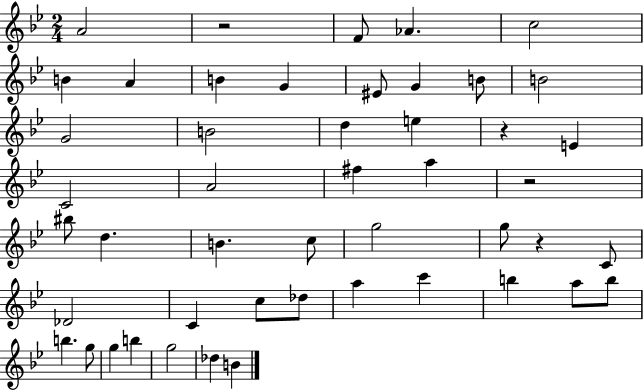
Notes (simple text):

A4/h R/h F4/e Ab4/q. C5/h B4/q A4/q B4/q G4/q E#4/e G4/q B4/e B4/h G4/h B4/h D5/q E5/q R/q E4/q C4/h A4/h F#5/q A5/q R/h B#5/e D5/q. B4/q. C5/e G5/h G5/e R/q C4/e Db4/h C4/q C5/e Db5/e A5/q C6/q B5/q A5/e B5/e B5/q. G5/e G5/q B5/q G5/h Db5/q B4/q